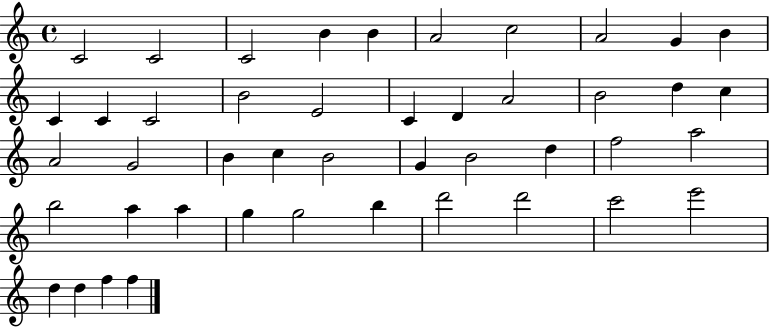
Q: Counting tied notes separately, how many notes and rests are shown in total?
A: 45